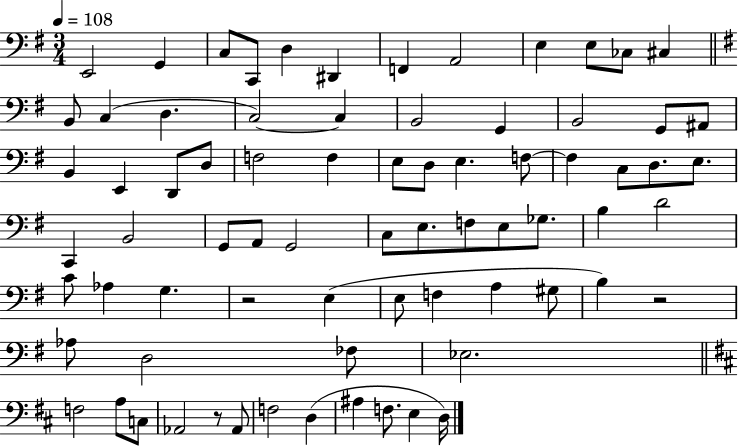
E2/h G2/q C3/e C2/e D3/q D#2/q F2/q A2/h E3/q E3/e Cb3/e C#3/q B2/e C3/q D3/q. C3/h C3/q B2/h G2/q B2/h G2/e A#2/e B2/q E2/q D2/e D3/e F3/h F3/q E3/e D3/e E3/q. F3/e F3/q C3/e D3/e. E3/e. C2/q B2/h G2/e A2/e G2/h C3/e E3/e. F3/e E3/e Gb3/e. B3/q D4/h C4/e Ab3/q G3/q. R/h E3/q E3/e F3/q A3/q G#3/e B3/q R/h Ab3/e D3/h Fb3/e Eb3/h. F3/h A3/e C3/e Ab2/h R/e Ab2/e F3/h D3/q A#3/q F3/e. E3/q D3/s